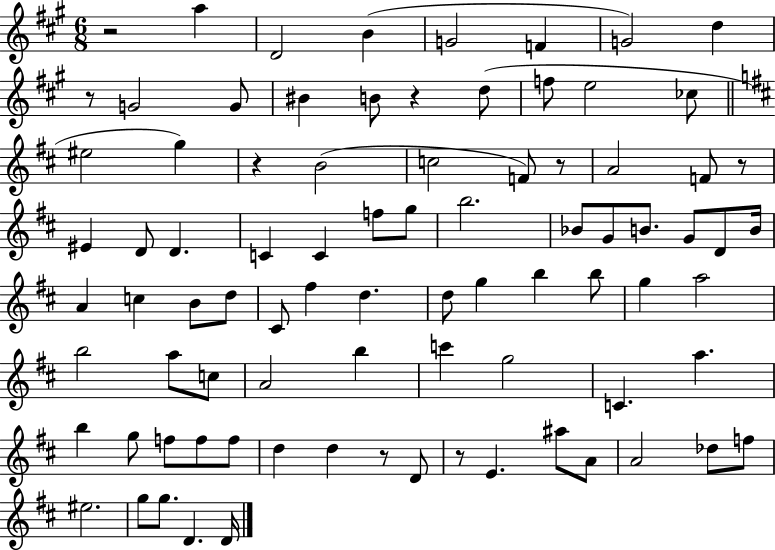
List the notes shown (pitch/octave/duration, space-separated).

R/h A5/q D4/h B4/q G4/h F4/q G4/h D5/q R/e G4/h G4/e B#4/q B4/e R/q D5/e F5/e E5/h Cb5/e E#5/h G5/q R/q B4/h C5/h F4/e R/e A4/h F4/e R/e E#4/q D4/e D4/q. C4/q C4/q F5/e G5/e B5/h. Bb4/e G4/e B4/e. G4/e D4/e B4/s A4/q C5/q B4/e D5/e C#4/e F#5/q D5/q. D5/e G5/q B5/q B5/e G5/q A5/h B5/h A5/e C5/e A4/h B5/q C6/q G5/h C4/q. A5/q. B5/q G5/e F5/e F5/e F5/e D5/q D5/q R/e D4/e R/e E4/q. A#5/e A4/e A4/h Db5/e F5/e E#5/h. G5/e G5/e. D4/q. D4/s